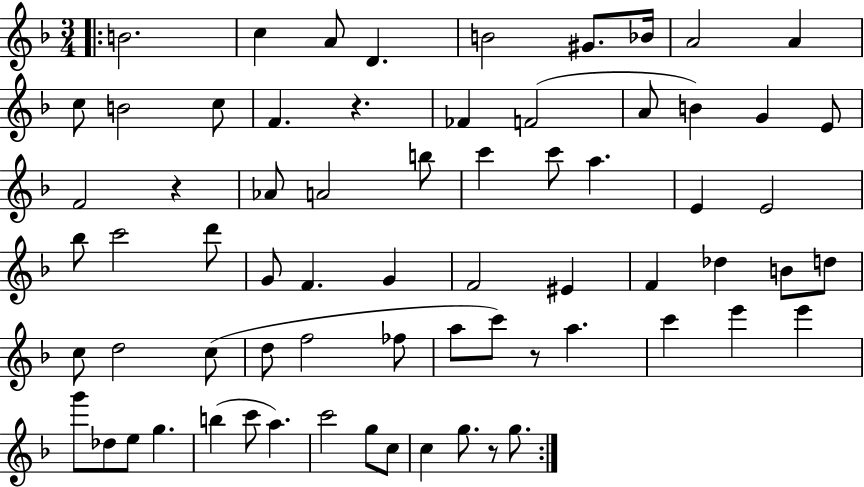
B4/h. C5/q A4/e D4/q. B4/h G#4/e. Bb4/s A4/h A4/q C5/e B4/h C5/e F4/q. R/q. Fb4/q F4/h A4/e B4/q G4/q E4/e F4/h R/q Ab4/e A4/h B5/e C6/q C6/e A5/q. E4/q E4/h Bb5/e C6/h D6/e G4/e F4/q. G4/q F4/h E#4/q F4/q Db5/q B4/e D5/e C5/e D5/h C5/e D5/e F5/h Fb5/e A5/e C6/e R/e A5/q. C6/q E6/q E6/q G6/e Db5/e E5/e G5/q. B5/q C6/e A5/q. C6/h G5/e C5/e C5/q G5/e. R/e G5/e.